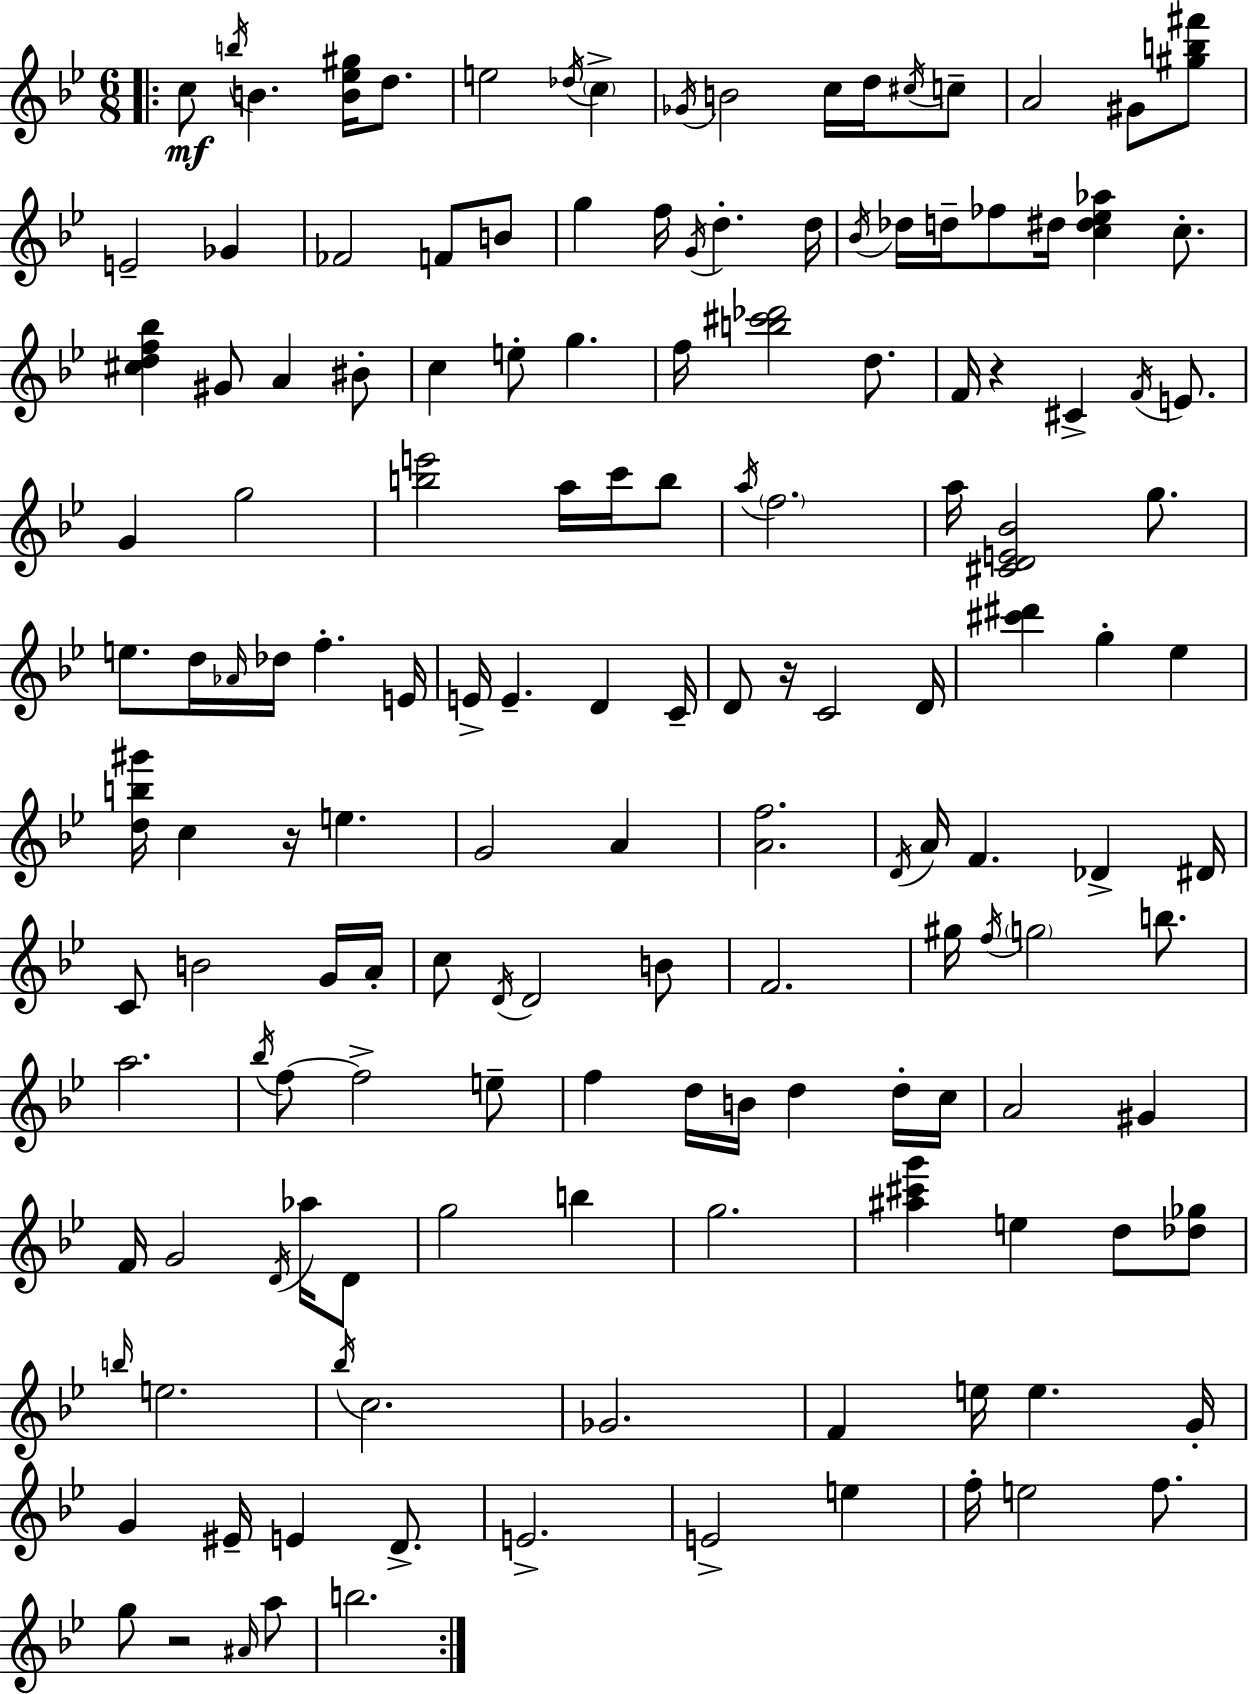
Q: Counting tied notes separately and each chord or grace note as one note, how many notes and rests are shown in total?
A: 151